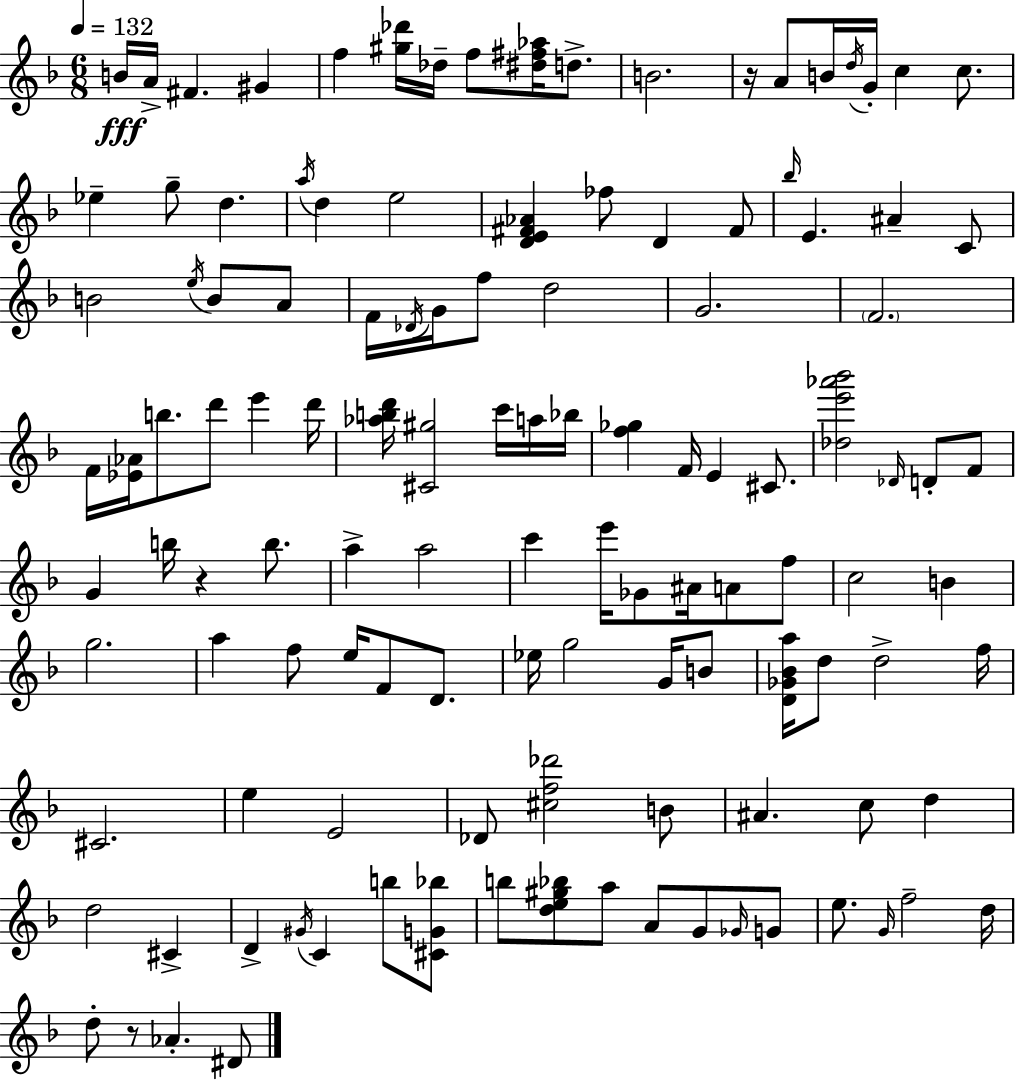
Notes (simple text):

B4/s A4/s F#4/q. G#4/q F5/q [G#5,Db6]/s Db5/s F5/e [D#5,F#5,Ab5]/s D5/e. B4/h. R/s A4/e B4/s {D5/s} G4/s C5/q C5/e. Eb5/q G5/e D5/q. {A5/s} D5/q E5/h [D4,E4,F#4,Ab4]/q Fb5/e D4/q F#4/e {Bb5/s} E4/q. A#4/q C4/e B4/h {E5/s} B4/e A4/e F4/s {Db4/s} G4/s F5/e D5/h G4/h. F4/h. F4/s [Eb4,Ab4]/s B5/e. D6/e E6/q D6/s [Ab5,B5,D6]/s [C#4,G#5]/h C6/s A5/s Bb5/s [F5,Gb5]/q F4/s E4/q C#4/e. [Db5,E6,Ab6,Bb6]/h {Db4/s} D4/e F4/e G4/q B5/s R/q B5/e. A5/q A5/h C6/q E6/s Gb4/e A#4/s A4/e F5/e C5/h B4/q G5/h. A5/q F5/e E5/s F4/e D4/e. Eb5/s G5/h G4/s B4/e [D4,Gb4,Bb4,A5]/s D5/e D5/h F5/s C#4/h. E5/q E4/h Db4/e [C#5,F5,Db6]/h B4/e A#4/q. C5/e D5/q D5/h C#4/q D4/q {G#4/s} C4/q B5/e [C#4,G4,Bb5]/e B5/e [D5,E5,G#5,Bb5]/e A5/e A4/e G4/e {Gb4/s} G4/e E5/e. {G4/s} F5/h D5/s D5/e R/e Ab4/q. D#4/e